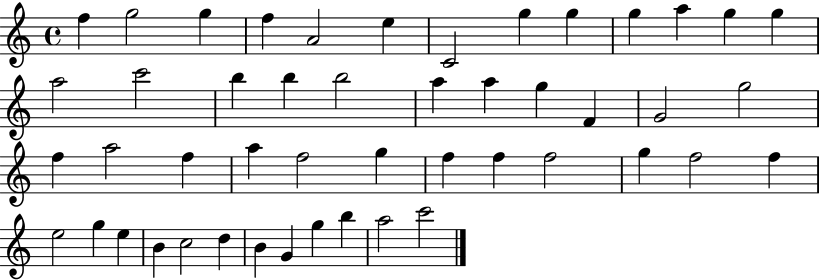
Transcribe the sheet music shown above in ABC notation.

X:1
T:
M:C
L:1/8
K:C
f2 g4 g2 | f2 A4 e2 | C4 g2 g2 | g2 a2 g2 g2 |
a4 c'4 | b2 b2 b4 | a2 a2 g2 F2 | G4 g4 |
f2 a4 f2 | a2 f4 g2 | f2 f2 f4 | g2 f4 f2 |
e4 g2 e2 | B2 c4 d2 | B2 G2 g2 b2 | a4 c'4 |]